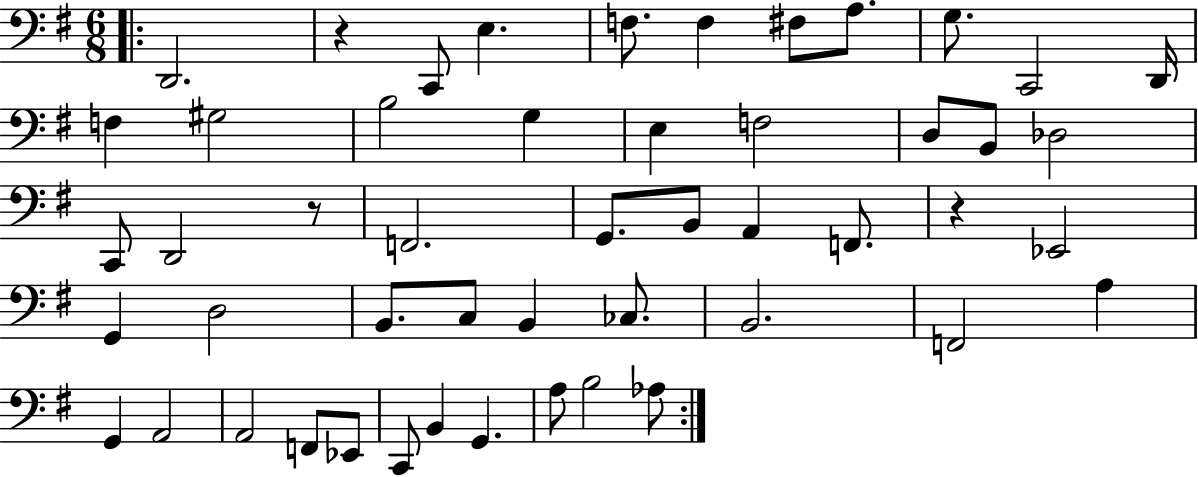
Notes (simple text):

D2/h. R/q C2/e E3/q. F3/e. F3/q F#3/e A3/e. G3/e. C2/h D2/s F3/q G#3/h B3/h G3/q E3/q F3/h D3/e B2/e Db3/h C2/e D2/h R/e F2/h. G2/e. B2/e A2/q F2/e. R/q Eb2/h G2/q D3/h B2/e. C3/e B2/q Cb3/e. B2/h. F2/h A3/q G2/q A2/h A2/h F2/e Eb2/e C2/e B2/q G2/q. A3/e B3/h Ab3/e